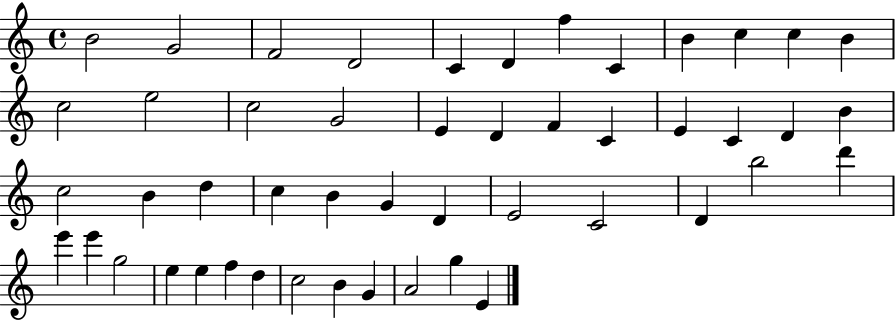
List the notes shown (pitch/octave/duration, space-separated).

B4/h G4/h F4/h D4/h C4/q D4/q F5/q C4/q B4/q C5/q C5/q B4/q C5/h E5/h C5/h G4/h E4/q D4/q F4/q C4/q E4/q C4/q D4/q B4/q C5/h B4/q D5/q C5/q B4/q G4/q D4/q E4/h C4/h D4/q B5/h D6/q E6/q E6/q G5/h E5/q E5/q F5/q D5/q C5/h B4/q G4/q A4/h G5/q E4/q